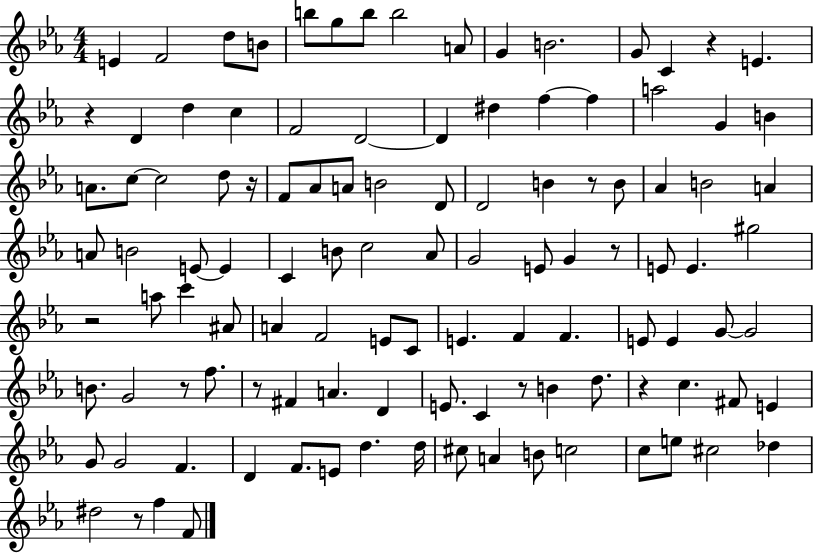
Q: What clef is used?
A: treble